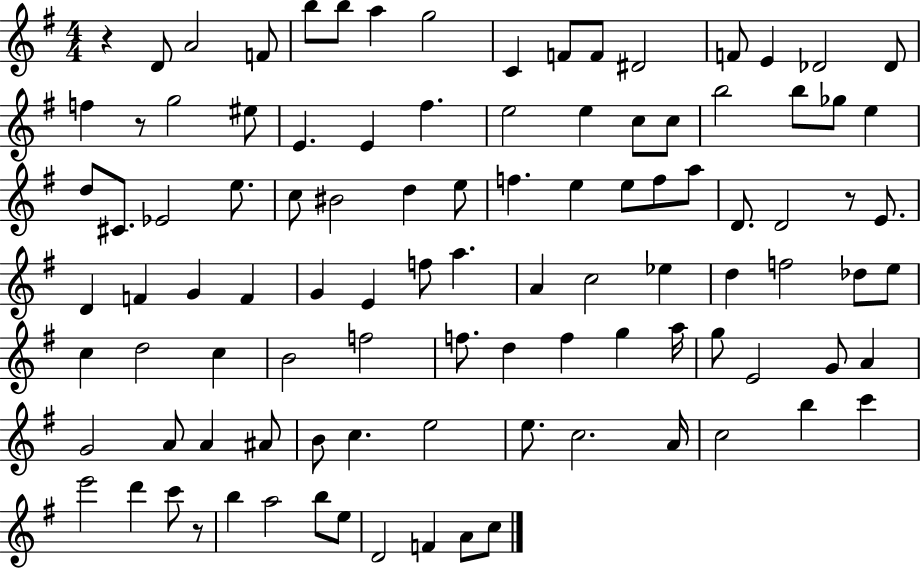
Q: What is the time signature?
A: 4/4